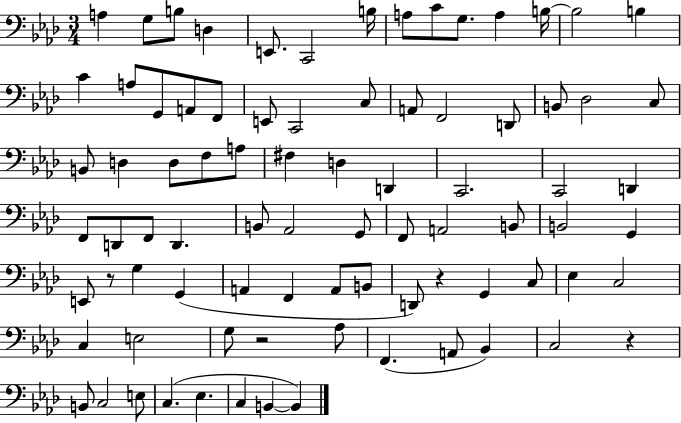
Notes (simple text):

A3/q G3/e B3/e D3/q E2/e. C2/h B3/s A3/e C4/e G3/e. A3/q B3/s B3/h B3/q C4/q A3/e G2/e A2/e F2/e E2/e C2/h C3/e A2/e F2/h D2/e B2/e Db3/h C3/e B2/e D3/q D3/e F3/e A3/e F#3/q D3/q D2/q C2/h. C2/h D2/q F2/e D2/e F2/e D2/q. B2/e Ab2/h G2/e F2/e A2/h B2/e B2/h G2/q E2/e R/e G3/q G2/q A2/q F2/q A2/e B2/e D2/e R/q G2/q C3/e Eb3/q C3/h C3/q E3/h G3/e R/h Ab3/e F2/q. A2/e Bb2/q C3/h R/q B2/e C3/h E3/e C3/q. Eb3/q. C3/q B2/q B2/q